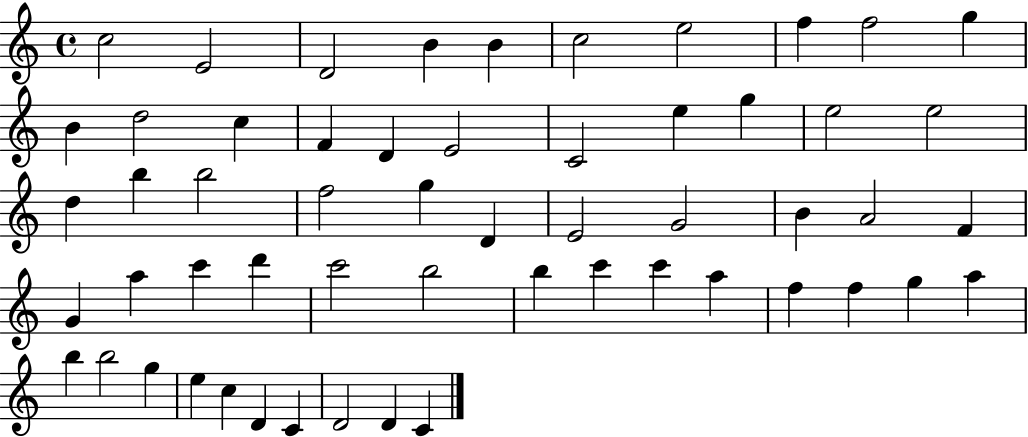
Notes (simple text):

C5/h E4/h D4/h B4/q B4/q C5/h E5/h F5/q F5/h G5/q B4/q D5/h C5/q F4/q D4/q E4/h C4/h E5/q G5/q E5/h E5/h D5/q B5/q B5/h F5/h G5/q D4/q E4/h G4/h B4/q A4/h F4/q G4/q A5/q C6/q D6/q C6/h B5/h B5/q C6/q C6/q A5/q F5/q F5/q G5/q A5/q B5/q B5/h G5/q E5/q C5/q D4/q C4/q D4/h D4/q C4/q